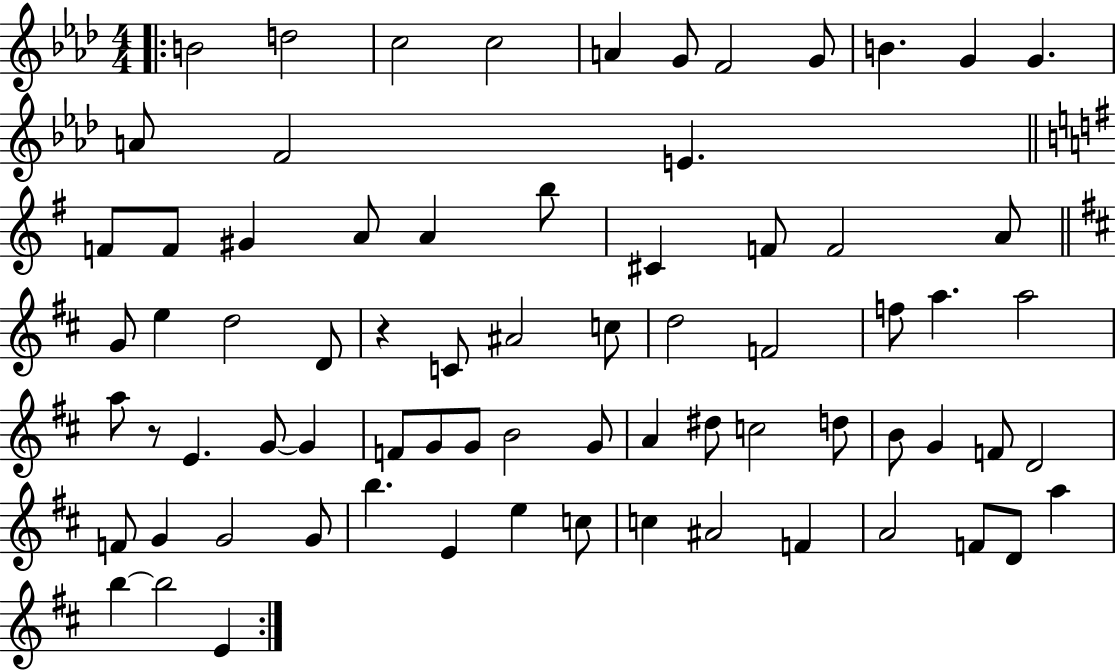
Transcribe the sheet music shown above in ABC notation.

X:1
T:
M:4/4
L:1/8
K:Ab
|: =B4 =d4 | c4 c4 | =A2 G F4 G | =B3 G2 G3 |
=A F4 =E3 ||
K:G
=F =F ^G2 A A2 b | ^C2 =F =F4 A ||
K:D
G e2 d4 D | z2 =C ^A4 =c | d4 =F4 | =f a3 a4 |
a z E3 G- G2 | =F G G B4 G | A2 ^d =c4 =d | B G2 =F D4 |
=F G2 G4 G | b3 E2 e2 =c | =c2 ^A4 =F2 | A4 =F D a2 |
b2- b4 E2 :|